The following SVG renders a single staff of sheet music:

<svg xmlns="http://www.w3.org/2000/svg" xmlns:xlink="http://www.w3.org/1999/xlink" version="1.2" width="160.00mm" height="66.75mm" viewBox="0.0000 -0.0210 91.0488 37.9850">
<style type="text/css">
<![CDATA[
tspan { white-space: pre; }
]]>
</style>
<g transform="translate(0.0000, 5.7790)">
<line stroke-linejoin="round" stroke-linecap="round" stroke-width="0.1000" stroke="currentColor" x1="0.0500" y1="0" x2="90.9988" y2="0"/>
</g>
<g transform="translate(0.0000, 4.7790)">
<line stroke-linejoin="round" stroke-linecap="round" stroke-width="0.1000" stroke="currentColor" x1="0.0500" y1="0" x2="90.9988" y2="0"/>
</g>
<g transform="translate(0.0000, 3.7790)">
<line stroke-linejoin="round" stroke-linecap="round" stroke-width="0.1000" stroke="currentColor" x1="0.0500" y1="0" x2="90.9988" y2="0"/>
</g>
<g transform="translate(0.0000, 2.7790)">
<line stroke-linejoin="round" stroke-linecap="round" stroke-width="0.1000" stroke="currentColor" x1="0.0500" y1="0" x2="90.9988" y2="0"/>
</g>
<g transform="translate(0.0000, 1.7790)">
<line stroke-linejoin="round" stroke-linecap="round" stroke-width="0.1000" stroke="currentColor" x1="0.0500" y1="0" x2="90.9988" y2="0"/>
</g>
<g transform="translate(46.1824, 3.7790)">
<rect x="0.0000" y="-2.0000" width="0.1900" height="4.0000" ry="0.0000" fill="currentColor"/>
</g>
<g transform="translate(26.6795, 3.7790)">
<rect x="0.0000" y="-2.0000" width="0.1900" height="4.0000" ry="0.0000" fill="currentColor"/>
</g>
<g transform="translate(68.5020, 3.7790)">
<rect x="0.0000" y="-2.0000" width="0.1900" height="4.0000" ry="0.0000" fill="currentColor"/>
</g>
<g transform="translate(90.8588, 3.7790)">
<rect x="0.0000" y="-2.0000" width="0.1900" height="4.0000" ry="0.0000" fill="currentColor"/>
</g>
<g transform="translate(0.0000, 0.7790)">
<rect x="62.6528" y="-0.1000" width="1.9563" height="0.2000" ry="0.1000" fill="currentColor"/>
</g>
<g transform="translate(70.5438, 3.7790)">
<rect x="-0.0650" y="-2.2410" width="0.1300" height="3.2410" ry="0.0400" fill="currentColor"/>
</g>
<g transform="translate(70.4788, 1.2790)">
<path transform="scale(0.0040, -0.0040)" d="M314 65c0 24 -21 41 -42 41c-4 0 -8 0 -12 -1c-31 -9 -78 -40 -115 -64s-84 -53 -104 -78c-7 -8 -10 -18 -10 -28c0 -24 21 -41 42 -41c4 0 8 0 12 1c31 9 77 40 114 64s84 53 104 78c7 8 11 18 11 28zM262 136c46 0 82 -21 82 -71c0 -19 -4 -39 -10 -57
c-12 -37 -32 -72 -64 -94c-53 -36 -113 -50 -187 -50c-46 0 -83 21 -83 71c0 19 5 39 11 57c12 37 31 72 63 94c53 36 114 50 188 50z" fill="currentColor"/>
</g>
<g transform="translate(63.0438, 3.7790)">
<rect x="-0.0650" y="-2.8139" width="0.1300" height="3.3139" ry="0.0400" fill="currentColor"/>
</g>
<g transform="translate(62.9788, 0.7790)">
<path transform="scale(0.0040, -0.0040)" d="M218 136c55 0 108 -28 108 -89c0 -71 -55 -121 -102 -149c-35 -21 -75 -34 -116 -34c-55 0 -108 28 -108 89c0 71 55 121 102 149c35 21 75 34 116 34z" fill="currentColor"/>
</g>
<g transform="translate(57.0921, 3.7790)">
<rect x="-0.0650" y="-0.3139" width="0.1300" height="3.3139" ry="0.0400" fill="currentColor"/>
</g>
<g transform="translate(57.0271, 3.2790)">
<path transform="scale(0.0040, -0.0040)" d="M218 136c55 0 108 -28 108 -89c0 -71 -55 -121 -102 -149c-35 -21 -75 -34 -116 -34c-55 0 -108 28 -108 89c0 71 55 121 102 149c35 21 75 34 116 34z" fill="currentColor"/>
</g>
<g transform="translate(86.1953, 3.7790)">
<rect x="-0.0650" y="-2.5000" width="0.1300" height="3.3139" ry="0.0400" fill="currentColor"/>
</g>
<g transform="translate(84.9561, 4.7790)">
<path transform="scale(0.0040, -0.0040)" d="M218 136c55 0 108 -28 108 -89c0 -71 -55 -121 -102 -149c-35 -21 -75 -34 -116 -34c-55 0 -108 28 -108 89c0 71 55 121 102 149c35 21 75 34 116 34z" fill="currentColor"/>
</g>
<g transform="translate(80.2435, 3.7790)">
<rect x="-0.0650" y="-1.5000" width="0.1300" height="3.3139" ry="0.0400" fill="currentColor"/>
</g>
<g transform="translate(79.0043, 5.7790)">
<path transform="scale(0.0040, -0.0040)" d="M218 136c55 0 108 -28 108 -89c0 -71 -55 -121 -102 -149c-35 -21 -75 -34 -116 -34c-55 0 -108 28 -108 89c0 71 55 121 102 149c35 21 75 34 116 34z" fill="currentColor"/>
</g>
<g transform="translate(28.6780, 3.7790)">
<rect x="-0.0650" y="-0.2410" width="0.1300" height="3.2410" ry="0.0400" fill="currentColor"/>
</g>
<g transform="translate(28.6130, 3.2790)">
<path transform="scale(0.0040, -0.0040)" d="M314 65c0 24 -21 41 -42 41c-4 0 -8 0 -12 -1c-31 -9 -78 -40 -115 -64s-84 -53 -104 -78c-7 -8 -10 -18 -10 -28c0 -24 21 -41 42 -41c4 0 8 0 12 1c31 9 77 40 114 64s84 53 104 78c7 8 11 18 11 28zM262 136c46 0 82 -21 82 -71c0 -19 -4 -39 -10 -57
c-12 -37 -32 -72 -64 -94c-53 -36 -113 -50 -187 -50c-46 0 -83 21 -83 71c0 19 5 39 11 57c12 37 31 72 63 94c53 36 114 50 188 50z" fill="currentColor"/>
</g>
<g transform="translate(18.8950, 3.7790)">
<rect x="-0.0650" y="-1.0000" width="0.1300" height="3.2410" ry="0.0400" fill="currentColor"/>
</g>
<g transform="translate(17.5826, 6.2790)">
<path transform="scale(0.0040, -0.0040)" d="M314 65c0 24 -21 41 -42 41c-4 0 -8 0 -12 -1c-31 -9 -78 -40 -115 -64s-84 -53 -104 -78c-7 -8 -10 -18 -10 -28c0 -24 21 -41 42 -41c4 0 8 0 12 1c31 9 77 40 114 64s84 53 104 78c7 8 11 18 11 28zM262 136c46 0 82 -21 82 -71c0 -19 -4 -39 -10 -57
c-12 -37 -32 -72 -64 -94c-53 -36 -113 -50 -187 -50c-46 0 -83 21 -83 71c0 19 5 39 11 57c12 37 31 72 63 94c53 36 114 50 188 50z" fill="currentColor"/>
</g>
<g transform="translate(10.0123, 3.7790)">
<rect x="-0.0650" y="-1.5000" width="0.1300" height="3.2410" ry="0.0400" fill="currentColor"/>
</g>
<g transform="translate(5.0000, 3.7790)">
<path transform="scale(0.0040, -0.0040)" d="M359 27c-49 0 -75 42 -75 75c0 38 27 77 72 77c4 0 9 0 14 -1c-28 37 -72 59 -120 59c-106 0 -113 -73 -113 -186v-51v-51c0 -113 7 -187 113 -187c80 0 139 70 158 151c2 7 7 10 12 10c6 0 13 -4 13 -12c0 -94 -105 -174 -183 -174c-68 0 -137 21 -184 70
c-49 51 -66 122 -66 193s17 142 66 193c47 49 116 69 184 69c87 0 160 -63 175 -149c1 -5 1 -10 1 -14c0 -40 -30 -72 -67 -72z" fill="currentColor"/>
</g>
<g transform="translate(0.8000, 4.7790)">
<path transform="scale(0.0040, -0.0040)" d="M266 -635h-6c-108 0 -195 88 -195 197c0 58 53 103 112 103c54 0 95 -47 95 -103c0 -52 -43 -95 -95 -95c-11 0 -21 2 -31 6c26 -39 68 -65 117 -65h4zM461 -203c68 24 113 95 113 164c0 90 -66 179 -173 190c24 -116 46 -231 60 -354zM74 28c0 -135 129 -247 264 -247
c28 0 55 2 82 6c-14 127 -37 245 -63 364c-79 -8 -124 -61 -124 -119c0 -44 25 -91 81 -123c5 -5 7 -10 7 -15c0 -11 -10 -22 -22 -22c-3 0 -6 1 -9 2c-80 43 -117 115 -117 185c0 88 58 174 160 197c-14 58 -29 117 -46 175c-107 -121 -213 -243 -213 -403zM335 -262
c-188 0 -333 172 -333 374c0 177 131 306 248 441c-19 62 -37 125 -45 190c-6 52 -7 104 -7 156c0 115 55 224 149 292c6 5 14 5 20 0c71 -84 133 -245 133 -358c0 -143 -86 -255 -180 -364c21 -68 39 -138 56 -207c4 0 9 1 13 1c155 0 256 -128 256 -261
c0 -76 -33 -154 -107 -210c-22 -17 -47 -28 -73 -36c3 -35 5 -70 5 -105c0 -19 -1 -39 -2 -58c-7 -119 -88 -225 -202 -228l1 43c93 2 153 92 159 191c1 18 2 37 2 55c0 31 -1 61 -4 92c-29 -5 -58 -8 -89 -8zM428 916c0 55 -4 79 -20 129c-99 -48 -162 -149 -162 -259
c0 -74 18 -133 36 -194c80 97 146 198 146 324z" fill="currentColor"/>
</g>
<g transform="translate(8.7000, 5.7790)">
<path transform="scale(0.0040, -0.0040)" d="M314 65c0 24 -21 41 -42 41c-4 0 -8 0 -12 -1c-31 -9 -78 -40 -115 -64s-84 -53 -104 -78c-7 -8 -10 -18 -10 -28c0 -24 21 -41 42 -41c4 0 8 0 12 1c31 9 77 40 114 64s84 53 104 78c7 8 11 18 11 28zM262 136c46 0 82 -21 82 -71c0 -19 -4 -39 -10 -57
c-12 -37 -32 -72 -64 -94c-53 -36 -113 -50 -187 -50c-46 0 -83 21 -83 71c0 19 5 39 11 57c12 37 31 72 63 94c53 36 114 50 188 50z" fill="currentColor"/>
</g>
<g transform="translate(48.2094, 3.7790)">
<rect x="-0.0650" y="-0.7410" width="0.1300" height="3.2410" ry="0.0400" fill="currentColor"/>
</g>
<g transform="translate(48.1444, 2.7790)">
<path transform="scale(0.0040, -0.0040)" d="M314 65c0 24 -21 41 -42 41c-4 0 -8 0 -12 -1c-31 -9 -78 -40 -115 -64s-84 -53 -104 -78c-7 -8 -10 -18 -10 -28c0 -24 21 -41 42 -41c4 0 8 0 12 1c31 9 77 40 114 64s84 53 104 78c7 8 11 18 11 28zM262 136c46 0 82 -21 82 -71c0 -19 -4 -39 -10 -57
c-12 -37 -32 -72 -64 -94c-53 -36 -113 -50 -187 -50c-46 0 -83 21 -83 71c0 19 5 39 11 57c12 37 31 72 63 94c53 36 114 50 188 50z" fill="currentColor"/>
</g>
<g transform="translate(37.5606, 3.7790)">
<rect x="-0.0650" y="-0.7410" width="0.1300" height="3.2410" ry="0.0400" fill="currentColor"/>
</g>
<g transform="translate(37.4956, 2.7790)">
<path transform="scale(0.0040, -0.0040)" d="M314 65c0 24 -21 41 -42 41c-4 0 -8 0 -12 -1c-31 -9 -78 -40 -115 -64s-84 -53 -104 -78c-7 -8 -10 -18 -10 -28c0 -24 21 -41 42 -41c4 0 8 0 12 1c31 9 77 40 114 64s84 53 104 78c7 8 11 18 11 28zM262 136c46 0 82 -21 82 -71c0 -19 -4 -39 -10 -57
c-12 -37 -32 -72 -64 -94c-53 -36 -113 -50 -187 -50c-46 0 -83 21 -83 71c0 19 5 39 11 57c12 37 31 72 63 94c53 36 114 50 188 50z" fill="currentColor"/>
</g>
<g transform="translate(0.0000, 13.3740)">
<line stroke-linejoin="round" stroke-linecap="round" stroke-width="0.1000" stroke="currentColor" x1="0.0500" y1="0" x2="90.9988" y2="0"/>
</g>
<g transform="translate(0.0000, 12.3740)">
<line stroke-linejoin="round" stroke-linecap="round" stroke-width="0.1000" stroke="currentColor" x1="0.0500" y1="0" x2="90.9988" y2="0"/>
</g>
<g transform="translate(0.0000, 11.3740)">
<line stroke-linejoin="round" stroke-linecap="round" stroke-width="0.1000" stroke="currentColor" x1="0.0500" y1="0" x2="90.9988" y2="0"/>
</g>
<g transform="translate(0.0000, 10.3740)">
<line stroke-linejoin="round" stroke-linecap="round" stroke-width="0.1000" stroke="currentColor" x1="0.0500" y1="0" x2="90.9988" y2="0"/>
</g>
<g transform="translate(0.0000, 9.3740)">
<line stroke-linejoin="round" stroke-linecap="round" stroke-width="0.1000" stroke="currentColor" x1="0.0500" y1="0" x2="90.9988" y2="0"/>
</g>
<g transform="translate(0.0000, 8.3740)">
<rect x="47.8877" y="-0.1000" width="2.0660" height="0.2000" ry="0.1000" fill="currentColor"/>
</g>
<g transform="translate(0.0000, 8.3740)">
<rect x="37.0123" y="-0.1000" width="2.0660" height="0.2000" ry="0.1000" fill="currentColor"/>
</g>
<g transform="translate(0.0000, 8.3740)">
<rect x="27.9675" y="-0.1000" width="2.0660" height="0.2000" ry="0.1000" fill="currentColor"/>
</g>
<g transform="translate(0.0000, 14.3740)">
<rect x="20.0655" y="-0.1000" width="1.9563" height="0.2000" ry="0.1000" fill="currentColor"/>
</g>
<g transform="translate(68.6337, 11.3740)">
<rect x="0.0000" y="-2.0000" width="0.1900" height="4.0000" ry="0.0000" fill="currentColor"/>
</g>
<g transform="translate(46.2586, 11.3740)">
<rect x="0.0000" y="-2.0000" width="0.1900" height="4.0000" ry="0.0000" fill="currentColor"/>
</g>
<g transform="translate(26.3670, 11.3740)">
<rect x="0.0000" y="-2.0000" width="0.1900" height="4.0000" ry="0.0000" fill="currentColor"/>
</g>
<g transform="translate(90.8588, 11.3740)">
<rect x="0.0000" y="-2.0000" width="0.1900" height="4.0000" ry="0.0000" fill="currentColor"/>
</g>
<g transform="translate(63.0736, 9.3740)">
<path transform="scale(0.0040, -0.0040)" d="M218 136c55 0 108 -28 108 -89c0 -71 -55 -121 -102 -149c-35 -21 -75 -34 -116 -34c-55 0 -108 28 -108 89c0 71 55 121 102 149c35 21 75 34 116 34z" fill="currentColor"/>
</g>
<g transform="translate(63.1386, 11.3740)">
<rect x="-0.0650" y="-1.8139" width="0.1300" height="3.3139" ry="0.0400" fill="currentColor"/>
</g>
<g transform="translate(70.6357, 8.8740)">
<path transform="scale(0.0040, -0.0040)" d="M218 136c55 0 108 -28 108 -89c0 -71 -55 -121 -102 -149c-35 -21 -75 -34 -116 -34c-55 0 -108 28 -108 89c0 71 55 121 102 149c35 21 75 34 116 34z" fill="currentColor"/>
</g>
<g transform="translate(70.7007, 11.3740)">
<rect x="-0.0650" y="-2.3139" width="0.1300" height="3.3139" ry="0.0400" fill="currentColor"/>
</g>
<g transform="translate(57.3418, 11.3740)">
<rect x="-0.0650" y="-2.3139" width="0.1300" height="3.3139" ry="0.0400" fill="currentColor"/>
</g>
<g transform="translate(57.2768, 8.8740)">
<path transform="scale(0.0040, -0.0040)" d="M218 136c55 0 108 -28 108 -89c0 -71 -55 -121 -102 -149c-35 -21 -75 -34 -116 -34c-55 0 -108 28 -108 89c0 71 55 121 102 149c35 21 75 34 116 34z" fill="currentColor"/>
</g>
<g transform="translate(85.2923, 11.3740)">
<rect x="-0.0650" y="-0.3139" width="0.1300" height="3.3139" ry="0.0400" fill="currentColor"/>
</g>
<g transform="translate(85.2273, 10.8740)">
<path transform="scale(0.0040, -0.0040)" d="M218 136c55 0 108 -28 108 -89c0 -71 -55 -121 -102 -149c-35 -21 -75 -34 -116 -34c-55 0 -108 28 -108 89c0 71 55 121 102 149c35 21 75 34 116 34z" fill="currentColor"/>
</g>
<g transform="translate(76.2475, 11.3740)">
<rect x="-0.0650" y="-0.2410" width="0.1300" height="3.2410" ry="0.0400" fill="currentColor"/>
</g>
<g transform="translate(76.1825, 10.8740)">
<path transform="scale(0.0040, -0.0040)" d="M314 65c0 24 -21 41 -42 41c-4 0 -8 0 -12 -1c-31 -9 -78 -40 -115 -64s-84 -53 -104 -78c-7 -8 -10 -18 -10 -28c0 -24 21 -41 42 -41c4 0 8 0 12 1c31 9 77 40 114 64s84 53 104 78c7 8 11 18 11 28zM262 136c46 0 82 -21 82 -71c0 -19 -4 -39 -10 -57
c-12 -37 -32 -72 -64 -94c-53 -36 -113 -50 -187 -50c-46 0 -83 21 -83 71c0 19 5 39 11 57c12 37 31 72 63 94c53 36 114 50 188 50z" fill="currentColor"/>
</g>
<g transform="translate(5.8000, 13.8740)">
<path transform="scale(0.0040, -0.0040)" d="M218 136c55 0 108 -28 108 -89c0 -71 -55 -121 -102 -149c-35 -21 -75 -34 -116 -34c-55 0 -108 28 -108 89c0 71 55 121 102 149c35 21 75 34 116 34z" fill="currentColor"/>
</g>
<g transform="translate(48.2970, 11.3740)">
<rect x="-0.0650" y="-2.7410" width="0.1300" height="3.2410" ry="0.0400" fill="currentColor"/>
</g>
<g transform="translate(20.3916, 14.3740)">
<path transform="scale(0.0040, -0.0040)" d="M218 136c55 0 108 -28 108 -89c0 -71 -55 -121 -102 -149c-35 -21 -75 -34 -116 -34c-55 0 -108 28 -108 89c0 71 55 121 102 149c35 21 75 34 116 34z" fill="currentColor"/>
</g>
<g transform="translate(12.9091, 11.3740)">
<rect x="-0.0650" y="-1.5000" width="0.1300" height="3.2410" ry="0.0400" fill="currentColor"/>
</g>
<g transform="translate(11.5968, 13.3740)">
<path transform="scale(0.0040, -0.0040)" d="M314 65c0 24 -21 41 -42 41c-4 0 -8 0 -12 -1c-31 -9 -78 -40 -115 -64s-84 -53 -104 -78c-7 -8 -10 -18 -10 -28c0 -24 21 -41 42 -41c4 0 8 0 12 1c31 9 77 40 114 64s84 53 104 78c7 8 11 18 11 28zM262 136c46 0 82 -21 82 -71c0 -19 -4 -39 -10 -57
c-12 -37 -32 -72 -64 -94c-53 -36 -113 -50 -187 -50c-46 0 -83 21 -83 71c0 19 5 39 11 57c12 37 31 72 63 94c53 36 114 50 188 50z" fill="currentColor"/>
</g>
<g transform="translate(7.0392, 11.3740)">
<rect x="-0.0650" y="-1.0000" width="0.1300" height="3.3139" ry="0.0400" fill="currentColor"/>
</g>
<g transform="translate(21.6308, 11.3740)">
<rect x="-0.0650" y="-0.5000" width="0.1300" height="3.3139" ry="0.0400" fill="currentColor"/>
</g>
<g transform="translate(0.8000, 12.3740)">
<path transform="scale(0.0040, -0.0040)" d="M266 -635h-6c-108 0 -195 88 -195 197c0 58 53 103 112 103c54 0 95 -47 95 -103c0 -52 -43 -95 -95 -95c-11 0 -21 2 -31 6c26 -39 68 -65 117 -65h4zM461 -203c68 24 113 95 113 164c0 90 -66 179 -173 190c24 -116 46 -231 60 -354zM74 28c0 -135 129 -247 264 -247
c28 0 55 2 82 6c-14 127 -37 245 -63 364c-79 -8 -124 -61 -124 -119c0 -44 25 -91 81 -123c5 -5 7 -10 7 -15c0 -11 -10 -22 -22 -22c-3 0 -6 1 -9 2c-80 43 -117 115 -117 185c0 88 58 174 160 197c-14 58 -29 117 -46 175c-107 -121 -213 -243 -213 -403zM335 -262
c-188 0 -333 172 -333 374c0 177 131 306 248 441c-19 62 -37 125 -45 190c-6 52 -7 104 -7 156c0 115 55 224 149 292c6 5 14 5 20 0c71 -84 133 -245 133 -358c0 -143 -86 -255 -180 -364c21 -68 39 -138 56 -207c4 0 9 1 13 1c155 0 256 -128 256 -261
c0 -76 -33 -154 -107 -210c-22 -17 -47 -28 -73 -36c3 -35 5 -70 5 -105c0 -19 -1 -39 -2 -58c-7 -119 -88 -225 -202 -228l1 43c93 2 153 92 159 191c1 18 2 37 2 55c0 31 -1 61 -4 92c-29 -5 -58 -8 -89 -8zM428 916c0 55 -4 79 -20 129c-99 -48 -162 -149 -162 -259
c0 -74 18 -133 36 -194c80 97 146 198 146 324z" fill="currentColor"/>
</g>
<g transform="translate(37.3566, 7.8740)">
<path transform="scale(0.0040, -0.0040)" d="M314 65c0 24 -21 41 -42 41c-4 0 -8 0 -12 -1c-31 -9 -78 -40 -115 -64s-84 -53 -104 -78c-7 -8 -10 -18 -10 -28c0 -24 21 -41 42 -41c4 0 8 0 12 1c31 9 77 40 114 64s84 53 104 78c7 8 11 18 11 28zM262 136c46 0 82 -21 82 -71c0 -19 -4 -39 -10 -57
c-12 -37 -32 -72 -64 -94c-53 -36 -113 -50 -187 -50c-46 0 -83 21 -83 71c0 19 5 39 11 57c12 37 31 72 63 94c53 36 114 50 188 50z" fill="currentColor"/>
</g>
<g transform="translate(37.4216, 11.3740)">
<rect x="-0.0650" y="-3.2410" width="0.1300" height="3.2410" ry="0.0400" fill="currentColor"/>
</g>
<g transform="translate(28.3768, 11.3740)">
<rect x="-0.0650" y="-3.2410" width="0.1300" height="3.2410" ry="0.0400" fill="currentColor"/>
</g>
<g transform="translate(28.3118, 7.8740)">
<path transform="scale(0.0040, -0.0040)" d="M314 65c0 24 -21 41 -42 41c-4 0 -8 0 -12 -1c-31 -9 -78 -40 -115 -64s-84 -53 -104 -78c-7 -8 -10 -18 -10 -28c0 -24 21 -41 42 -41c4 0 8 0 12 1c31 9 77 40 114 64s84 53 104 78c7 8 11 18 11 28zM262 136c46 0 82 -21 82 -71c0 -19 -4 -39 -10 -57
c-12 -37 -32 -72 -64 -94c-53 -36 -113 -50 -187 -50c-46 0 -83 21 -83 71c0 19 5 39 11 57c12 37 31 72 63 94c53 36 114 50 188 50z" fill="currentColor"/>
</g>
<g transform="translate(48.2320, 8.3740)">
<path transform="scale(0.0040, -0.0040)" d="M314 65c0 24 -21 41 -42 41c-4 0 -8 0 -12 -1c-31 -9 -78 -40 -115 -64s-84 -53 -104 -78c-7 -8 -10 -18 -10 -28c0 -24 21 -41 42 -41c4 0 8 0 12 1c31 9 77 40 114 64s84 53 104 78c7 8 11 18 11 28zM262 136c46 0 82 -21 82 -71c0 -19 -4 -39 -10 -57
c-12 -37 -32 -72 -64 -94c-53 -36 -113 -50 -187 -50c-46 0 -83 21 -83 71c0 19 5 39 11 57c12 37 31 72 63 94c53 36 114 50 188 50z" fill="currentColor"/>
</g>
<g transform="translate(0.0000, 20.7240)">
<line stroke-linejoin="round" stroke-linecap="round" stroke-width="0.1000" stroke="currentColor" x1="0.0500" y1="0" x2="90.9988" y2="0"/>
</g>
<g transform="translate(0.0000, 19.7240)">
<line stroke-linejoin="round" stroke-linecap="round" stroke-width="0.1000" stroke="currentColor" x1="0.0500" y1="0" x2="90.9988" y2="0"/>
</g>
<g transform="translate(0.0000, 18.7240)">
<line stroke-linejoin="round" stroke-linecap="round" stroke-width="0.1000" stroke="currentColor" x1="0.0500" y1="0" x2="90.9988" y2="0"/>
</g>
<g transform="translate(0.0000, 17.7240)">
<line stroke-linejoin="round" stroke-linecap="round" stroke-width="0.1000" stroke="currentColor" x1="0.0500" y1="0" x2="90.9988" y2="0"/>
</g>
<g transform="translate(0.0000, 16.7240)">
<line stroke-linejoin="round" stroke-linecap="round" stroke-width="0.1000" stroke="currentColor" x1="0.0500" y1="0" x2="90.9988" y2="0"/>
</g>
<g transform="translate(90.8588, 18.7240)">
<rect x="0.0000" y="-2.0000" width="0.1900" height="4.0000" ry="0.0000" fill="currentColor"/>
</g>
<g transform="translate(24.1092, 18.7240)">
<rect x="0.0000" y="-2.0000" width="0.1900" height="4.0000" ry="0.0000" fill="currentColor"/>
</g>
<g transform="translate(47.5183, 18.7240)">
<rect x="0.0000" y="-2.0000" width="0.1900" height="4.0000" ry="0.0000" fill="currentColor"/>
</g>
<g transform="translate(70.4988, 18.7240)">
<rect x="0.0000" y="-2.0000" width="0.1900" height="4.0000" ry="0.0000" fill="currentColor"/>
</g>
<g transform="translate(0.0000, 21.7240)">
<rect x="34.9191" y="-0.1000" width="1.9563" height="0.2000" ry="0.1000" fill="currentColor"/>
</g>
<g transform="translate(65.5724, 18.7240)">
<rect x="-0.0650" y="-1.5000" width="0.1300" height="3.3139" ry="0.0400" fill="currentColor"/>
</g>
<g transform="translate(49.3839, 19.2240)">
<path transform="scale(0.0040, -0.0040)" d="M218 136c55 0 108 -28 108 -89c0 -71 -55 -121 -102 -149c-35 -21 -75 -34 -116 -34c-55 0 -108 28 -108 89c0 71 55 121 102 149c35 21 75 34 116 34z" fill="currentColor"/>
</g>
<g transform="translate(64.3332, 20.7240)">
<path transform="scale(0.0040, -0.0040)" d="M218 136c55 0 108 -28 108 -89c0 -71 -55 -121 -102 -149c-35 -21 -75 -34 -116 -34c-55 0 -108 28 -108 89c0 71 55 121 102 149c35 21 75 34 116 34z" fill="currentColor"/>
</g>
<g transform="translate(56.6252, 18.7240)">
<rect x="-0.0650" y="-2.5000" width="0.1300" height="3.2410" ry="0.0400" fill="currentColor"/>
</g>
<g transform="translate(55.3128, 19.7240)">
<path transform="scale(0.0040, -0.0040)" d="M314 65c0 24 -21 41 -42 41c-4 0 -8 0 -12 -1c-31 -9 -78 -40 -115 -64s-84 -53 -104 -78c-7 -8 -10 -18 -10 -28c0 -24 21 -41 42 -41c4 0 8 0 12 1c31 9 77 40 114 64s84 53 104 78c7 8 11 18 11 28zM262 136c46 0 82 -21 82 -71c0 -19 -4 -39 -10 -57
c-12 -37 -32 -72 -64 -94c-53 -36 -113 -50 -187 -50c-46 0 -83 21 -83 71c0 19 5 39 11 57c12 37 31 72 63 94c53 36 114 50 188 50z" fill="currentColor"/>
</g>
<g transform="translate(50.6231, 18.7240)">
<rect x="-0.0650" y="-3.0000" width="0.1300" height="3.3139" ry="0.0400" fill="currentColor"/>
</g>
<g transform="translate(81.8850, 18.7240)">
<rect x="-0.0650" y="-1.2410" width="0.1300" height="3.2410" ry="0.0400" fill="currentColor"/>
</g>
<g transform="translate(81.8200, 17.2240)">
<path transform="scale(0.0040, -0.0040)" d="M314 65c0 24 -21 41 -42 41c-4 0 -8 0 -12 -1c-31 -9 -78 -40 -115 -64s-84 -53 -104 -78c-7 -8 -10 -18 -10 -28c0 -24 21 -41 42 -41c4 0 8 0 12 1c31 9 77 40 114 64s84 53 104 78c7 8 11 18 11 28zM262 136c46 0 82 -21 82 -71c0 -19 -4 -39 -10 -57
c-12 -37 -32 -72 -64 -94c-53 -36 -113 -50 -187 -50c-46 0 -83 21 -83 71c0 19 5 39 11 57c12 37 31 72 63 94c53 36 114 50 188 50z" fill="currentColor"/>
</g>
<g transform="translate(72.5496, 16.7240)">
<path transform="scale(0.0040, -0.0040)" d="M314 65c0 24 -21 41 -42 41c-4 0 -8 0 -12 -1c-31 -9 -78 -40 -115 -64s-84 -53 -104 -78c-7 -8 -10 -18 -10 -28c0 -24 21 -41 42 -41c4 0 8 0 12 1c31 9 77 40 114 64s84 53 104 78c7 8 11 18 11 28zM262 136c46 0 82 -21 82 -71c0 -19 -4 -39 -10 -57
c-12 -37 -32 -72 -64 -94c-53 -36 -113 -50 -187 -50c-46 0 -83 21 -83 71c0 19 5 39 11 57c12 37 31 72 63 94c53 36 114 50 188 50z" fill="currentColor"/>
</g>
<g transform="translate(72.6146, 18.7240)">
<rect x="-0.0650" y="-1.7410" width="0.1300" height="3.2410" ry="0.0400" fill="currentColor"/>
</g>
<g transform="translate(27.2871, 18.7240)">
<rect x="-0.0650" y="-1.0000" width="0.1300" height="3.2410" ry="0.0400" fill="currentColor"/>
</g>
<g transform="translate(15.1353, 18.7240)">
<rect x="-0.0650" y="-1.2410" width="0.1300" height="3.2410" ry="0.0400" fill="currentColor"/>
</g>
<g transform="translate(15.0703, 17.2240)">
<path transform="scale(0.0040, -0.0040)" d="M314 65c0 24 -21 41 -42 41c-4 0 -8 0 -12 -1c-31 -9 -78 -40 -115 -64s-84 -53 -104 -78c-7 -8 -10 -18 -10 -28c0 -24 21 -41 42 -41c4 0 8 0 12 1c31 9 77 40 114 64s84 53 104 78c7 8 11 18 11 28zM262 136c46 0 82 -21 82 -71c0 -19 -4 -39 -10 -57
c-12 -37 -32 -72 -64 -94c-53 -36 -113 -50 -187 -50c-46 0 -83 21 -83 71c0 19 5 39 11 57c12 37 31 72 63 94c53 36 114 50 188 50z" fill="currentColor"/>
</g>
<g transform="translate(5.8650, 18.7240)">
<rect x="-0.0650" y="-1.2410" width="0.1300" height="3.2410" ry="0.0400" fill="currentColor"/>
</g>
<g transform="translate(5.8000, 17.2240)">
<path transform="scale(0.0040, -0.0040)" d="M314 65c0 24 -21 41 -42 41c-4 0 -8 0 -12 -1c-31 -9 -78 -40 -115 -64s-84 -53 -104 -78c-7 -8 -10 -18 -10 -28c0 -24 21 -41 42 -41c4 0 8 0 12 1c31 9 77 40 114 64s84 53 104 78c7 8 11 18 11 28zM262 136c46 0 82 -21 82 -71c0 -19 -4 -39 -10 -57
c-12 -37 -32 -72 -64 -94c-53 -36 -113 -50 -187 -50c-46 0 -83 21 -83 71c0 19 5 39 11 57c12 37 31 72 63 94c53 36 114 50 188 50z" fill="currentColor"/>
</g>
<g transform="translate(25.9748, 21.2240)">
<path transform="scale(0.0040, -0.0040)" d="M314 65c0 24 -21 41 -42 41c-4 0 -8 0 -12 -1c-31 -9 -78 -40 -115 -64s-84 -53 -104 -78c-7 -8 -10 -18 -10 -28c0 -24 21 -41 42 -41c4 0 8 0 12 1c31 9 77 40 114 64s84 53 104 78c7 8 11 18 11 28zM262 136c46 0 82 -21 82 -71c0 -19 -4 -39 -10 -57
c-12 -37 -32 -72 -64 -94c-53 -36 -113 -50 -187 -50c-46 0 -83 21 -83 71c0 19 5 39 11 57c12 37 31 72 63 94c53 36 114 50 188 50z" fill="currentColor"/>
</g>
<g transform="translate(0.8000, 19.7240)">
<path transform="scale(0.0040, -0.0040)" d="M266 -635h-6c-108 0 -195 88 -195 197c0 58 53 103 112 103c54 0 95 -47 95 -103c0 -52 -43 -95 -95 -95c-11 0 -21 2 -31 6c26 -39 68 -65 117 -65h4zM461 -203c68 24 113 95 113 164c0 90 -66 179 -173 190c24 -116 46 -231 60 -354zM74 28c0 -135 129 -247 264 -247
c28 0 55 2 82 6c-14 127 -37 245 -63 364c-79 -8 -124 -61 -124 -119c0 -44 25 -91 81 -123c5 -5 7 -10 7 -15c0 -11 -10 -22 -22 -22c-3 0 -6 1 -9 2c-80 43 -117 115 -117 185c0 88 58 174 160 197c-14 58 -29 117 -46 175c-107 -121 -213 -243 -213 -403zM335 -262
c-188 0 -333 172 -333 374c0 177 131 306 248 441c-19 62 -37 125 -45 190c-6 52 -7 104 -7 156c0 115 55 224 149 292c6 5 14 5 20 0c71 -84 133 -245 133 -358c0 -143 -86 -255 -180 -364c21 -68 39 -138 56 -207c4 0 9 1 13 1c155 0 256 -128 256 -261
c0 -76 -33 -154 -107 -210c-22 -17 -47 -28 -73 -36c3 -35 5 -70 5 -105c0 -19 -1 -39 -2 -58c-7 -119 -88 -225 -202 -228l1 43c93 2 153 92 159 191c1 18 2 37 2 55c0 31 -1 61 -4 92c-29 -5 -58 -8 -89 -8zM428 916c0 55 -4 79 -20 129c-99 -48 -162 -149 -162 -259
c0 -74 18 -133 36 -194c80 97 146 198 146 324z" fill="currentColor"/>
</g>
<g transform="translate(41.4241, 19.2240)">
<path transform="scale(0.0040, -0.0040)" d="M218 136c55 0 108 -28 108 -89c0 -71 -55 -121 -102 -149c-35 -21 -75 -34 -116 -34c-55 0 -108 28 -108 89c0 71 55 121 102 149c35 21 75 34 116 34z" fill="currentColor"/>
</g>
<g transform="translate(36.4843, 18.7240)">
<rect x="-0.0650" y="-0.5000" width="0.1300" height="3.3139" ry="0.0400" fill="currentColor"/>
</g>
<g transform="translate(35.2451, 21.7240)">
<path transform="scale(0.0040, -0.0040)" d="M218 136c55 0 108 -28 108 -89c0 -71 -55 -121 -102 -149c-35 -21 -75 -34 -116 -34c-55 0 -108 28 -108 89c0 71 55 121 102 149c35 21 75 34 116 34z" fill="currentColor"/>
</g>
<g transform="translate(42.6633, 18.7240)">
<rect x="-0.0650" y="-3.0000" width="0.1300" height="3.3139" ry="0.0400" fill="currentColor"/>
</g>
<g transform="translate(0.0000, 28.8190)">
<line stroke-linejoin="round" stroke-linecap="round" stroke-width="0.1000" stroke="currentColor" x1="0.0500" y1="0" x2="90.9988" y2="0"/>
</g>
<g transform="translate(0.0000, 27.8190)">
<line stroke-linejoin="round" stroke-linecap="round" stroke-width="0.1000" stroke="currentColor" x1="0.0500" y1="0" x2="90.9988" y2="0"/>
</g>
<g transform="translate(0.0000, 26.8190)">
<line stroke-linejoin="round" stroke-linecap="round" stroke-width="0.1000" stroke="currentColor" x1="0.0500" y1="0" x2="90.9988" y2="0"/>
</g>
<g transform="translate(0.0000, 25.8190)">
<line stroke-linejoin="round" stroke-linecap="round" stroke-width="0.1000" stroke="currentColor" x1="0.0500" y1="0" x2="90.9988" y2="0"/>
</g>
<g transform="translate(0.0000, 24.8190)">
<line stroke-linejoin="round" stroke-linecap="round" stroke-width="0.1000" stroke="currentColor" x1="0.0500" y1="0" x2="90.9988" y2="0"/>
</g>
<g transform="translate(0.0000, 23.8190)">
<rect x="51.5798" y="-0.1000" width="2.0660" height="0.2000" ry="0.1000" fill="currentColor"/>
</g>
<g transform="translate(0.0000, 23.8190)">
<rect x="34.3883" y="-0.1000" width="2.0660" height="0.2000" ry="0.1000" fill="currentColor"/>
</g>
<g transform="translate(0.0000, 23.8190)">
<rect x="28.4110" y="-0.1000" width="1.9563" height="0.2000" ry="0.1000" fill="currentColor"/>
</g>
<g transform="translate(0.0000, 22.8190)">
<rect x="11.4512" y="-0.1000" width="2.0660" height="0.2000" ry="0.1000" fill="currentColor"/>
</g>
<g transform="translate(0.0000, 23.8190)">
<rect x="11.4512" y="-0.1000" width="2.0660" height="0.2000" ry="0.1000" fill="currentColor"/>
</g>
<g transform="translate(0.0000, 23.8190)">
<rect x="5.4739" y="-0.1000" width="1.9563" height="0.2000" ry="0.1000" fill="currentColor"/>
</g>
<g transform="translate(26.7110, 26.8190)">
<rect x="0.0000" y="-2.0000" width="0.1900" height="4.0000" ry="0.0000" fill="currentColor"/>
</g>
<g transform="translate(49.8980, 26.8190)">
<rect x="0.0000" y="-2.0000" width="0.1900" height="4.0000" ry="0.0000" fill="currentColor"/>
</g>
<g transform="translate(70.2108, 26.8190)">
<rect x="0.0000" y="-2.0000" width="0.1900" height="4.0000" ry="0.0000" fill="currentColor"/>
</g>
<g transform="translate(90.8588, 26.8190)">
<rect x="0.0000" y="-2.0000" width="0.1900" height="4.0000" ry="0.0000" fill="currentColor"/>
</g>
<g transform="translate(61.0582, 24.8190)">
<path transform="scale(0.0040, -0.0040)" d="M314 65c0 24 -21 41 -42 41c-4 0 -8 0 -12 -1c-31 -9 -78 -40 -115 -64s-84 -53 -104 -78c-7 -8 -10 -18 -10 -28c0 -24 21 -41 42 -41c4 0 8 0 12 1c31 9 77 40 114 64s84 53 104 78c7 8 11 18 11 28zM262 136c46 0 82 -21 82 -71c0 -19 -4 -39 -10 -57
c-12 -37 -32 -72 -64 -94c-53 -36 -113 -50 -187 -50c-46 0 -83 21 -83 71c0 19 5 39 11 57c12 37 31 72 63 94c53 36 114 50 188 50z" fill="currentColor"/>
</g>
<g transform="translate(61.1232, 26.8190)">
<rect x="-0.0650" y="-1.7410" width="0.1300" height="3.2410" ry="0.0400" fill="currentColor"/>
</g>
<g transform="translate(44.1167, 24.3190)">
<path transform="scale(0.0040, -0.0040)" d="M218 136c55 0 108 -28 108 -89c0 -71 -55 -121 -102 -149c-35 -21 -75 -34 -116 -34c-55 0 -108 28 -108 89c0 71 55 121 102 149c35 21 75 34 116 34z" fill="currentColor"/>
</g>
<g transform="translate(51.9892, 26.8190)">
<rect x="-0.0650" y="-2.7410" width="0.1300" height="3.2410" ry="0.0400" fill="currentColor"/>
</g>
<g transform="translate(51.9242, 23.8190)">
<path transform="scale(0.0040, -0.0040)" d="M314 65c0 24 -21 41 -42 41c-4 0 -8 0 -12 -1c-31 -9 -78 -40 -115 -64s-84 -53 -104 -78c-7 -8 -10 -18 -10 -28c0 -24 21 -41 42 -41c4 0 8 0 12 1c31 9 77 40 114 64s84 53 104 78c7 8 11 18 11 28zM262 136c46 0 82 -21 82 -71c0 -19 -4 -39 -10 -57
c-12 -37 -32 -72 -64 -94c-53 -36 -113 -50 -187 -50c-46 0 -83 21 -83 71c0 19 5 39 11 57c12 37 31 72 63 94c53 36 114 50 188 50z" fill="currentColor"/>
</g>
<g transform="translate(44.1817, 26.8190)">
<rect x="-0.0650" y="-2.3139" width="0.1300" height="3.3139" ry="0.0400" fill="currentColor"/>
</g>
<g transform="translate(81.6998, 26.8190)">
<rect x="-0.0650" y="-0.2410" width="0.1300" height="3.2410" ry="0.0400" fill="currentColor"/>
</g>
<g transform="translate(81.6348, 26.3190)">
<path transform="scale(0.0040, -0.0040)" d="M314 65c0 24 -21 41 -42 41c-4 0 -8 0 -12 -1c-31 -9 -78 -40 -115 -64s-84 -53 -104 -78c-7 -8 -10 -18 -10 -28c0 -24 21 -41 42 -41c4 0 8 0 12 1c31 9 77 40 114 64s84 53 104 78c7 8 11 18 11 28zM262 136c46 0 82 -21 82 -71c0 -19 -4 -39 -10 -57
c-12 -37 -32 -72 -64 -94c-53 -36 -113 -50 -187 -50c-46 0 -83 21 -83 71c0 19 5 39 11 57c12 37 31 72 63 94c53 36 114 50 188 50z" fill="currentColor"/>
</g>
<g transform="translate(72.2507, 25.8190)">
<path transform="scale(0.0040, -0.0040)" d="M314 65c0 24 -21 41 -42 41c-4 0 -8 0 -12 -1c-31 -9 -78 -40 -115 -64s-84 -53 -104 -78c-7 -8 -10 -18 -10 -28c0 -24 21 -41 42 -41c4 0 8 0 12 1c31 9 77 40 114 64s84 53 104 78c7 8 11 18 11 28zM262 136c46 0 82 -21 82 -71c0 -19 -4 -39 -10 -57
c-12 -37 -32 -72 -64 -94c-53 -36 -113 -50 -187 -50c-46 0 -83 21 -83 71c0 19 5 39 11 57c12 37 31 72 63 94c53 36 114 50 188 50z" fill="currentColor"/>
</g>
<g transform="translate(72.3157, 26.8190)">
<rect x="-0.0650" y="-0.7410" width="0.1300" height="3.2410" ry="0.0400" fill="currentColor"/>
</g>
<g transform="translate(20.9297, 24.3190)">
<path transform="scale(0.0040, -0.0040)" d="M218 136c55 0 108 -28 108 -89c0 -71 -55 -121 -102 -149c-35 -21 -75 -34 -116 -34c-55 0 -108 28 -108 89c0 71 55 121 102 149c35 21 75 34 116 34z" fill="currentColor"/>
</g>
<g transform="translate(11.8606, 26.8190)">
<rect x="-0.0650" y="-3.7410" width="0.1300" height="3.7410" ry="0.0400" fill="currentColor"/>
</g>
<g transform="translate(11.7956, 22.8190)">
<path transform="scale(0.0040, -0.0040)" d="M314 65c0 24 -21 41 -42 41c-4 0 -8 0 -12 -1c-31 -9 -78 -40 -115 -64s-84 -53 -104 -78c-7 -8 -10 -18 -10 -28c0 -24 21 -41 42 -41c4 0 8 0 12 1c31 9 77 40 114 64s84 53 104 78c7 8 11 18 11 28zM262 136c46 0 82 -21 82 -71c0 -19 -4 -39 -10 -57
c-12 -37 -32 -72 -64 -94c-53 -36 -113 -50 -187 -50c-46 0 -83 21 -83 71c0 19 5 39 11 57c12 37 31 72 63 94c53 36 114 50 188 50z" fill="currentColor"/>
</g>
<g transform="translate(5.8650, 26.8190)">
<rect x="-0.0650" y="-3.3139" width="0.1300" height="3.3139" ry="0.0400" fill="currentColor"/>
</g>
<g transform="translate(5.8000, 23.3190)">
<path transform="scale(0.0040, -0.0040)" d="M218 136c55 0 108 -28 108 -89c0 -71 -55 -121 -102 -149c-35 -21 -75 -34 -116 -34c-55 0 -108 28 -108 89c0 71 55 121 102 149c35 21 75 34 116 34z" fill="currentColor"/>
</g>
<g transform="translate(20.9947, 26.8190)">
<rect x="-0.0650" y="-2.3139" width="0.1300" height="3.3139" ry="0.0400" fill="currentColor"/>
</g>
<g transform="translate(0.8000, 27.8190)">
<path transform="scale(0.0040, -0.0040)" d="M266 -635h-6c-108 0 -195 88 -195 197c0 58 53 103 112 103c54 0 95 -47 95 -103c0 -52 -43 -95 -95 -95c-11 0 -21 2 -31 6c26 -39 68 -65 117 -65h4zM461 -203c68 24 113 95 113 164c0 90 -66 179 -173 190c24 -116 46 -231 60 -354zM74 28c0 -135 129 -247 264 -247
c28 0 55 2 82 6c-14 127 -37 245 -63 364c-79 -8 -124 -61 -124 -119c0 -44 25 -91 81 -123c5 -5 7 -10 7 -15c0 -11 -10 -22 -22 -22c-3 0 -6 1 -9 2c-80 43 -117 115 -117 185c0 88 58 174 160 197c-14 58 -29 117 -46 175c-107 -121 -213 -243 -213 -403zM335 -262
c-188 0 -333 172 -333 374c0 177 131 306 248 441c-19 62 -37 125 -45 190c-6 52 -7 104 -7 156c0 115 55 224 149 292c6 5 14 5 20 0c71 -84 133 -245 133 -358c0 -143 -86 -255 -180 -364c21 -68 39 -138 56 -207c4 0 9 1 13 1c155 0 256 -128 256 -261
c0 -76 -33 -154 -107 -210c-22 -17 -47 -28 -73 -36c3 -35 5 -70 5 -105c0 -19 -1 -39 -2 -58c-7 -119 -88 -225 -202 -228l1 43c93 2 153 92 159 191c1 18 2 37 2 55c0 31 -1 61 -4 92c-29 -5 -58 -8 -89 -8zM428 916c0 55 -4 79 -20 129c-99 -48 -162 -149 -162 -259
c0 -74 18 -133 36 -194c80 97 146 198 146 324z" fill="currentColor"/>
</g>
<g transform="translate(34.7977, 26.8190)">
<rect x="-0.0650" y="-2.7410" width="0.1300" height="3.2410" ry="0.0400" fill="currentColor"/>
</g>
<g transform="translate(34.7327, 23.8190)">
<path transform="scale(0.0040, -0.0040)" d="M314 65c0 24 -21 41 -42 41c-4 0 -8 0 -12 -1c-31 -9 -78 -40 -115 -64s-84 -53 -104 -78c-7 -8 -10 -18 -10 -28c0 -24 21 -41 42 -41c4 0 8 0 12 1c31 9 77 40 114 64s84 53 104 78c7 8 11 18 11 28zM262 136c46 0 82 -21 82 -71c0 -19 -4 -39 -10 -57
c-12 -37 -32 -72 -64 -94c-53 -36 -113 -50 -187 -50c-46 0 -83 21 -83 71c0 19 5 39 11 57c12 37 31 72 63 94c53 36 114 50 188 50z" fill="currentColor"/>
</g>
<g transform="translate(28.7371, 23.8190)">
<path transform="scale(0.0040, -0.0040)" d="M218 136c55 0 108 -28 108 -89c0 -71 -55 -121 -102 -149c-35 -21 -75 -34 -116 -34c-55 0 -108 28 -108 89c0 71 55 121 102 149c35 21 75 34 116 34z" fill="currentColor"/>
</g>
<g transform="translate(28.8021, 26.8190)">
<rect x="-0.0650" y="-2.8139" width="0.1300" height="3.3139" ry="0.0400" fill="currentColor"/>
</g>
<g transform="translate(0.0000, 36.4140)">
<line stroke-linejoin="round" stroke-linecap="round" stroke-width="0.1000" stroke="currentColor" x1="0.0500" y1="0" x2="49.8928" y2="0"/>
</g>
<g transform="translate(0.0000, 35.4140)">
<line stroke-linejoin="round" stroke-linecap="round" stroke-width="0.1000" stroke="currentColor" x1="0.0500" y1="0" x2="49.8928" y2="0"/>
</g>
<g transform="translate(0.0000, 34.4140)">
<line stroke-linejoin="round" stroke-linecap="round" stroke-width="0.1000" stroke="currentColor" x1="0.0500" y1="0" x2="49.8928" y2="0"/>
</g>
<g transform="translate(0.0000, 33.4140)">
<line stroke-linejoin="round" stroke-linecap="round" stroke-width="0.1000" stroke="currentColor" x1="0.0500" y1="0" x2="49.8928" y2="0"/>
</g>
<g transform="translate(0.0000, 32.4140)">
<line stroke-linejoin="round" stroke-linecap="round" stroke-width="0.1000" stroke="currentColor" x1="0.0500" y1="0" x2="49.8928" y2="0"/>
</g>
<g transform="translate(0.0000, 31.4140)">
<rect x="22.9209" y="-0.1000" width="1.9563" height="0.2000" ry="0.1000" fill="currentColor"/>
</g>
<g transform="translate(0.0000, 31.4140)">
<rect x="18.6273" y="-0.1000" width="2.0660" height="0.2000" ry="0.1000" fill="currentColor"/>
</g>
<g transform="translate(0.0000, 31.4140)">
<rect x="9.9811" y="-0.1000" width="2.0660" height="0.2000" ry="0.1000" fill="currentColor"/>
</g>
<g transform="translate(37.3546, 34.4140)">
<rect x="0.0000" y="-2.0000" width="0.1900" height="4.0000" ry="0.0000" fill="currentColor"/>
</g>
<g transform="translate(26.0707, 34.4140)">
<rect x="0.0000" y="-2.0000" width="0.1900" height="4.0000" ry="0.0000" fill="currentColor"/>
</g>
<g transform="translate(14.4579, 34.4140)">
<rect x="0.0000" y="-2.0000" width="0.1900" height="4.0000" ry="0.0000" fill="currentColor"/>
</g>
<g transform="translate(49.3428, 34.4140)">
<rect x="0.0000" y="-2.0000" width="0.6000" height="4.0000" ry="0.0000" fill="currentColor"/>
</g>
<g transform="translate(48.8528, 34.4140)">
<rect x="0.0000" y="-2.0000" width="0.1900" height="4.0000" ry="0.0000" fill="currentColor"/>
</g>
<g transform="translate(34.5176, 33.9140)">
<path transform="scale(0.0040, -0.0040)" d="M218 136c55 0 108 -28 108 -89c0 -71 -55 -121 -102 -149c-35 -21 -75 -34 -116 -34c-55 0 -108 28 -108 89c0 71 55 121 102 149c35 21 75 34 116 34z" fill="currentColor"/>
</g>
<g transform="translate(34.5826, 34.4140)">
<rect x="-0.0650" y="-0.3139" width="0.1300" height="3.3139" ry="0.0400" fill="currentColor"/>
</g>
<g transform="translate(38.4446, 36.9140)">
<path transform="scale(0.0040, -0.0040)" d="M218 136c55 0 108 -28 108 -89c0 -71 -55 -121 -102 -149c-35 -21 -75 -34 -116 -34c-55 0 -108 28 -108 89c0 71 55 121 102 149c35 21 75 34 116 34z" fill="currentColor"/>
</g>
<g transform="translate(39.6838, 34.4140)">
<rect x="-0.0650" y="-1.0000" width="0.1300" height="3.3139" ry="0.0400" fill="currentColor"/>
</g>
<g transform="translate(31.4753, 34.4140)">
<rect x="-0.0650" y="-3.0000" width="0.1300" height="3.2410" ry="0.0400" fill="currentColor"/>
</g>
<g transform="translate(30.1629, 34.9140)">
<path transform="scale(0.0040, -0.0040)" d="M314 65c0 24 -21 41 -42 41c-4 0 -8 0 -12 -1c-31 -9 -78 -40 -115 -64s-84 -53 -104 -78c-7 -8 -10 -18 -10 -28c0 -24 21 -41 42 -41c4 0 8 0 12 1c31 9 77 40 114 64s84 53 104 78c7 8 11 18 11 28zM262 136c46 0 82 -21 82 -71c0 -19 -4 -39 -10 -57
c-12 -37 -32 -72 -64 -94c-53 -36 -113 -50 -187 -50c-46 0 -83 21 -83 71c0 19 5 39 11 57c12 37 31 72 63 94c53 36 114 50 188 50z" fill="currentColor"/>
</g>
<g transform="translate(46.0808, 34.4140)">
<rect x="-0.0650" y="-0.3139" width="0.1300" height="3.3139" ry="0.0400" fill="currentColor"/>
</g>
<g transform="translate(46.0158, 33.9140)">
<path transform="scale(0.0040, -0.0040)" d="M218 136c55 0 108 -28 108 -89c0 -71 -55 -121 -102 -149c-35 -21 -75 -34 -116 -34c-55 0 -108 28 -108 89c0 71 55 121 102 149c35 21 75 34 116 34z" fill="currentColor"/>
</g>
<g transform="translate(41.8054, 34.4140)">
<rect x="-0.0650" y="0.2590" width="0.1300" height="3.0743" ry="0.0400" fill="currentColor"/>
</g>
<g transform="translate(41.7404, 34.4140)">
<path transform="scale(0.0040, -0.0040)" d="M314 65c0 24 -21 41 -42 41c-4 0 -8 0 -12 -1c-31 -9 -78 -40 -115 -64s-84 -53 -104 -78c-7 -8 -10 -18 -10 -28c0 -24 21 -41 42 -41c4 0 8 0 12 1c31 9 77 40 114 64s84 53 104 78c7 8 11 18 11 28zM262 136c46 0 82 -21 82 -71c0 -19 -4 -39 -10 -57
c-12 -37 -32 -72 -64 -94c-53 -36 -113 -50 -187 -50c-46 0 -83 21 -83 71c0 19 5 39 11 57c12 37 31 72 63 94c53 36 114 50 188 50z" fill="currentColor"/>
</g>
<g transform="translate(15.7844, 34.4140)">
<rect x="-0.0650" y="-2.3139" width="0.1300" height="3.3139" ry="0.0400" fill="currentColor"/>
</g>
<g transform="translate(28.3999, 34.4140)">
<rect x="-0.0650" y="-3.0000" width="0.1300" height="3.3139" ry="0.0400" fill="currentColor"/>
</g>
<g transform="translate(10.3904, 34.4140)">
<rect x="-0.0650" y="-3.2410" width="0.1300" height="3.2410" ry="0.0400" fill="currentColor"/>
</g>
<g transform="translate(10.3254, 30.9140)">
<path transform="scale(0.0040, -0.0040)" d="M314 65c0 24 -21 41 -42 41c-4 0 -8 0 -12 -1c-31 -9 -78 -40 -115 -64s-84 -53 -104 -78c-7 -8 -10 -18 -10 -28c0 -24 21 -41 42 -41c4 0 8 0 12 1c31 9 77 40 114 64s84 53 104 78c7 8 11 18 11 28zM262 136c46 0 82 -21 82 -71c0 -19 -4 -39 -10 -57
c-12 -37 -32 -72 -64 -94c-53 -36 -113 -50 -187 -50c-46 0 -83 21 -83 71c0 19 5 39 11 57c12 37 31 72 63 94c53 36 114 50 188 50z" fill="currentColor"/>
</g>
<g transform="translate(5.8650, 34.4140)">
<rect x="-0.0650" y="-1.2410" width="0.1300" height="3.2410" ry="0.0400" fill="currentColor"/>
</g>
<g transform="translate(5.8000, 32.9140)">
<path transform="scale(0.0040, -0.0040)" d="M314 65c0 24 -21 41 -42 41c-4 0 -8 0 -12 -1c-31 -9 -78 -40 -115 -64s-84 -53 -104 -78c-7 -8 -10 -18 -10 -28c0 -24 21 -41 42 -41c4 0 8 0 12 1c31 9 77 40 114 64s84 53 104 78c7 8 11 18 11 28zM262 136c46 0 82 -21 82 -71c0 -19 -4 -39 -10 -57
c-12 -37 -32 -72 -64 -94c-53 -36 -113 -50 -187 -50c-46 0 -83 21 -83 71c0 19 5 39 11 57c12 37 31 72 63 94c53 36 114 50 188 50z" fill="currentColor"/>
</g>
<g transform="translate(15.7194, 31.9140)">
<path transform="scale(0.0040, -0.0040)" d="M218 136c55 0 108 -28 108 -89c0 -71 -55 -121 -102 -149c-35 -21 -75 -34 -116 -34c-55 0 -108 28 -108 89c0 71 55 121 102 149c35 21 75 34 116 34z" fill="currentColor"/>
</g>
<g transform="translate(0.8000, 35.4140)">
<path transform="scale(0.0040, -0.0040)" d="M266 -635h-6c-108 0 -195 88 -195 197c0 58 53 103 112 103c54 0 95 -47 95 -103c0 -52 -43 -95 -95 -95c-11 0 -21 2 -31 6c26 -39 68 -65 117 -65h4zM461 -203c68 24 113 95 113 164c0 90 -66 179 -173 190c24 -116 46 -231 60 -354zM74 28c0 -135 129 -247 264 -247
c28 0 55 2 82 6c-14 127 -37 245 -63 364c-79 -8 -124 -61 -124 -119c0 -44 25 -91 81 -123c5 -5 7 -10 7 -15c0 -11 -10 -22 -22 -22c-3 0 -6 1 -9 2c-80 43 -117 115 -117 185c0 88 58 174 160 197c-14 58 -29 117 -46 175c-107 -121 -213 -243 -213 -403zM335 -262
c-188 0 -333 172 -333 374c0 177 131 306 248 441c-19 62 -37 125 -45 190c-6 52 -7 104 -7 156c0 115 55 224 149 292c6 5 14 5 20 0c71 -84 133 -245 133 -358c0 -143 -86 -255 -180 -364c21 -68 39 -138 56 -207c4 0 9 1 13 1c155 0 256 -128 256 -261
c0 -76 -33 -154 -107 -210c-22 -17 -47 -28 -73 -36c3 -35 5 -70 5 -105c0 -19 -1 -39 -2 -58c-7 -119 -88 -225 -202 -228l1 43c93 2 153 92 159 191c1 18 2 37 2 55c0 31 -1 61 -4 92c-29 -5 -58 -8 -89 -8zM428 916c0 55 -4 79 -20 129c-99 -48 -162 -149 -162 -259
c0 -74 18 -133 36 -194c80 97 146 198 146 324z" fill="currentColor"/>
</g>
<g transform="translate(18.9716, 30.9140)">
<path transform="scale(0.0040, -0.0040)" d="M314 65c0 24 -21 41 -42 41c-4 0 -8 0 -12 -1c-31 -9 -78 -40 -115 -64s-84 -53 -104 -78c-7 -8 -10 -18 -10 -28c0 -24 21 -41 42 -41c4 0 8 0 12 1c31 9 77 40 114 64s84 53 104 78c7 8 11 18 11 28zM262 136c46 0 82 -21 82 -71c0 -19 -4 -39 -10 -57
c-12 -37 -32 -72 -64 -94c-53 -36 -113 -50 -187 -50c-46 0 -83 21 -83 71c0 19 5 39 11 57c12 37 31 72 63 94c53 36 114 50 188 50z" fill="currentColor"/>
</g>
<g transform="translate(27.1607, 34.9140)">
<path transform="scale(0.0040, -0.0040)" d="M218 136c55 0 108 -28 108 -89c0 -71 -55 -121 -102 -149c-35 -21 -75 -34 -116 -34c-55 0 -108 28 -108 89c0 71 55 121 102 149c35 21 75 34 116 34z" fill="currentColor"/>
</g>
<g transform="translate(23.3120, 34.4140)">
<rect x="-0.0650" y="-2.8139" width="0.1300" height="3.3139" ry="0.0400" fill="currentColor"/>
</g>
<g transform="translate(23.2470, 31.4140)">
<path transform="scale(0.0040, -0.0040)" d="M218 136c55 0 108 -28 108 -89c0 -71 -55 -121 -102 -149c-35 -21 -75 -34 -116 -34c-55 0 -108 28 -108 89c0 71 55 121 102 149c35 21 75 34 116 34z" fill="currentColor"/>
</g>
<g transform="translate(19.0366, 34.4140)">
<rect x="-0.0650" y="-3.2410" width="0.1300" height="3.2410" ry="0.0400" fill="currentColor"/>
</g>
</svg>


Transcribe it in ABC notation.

X:1
T:
M:C
L:1/8
K:C
E4 D4 | c4 d4 | d4 c2 a2 | g4 E2 G2 |
D2 E4 C2 | b4 b4 | a4 g2 f2 | g2 c4 c2 |
e4 e4 | D4 C2 A2 | A2 G4 E2 | f4 e4 |
b2 c'4 g2 | a2 a4 g2 | a4 f4 | d4 c4 |
e4 b4 | g2 b4 a2 | A2 A4 c2 | D2 B4 c2 |]